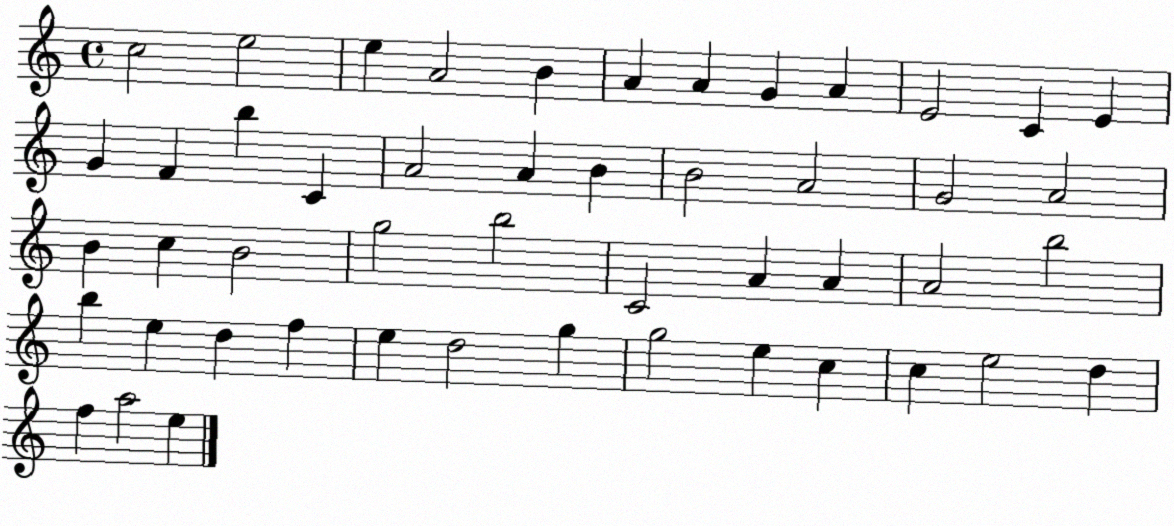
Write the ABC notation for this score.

X:1
T:
M:C
L:1/8
K:C
c4 e4 | e2 A4 B2 | A2 A2 G2 A2 | E4 C2 E2 |
G2 F2 b2 C2 | A4 A2 B2 | B4 A4 | G4 A4 |
B2 c2 B4 | g4 b4 | C4 A2 A2 | A4 b4 |
b2 e2 d2 f2 | e2 d4 g2 | g4 e2 c2 | c2 e4 d2 |
f2 a4 e2 |]